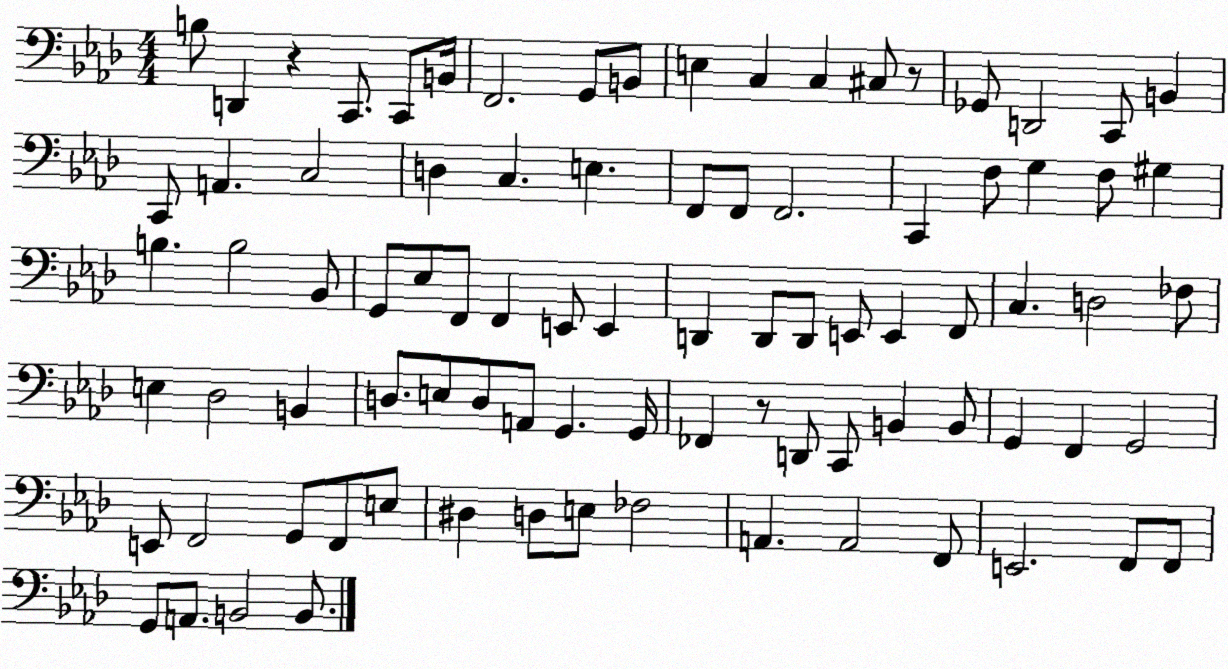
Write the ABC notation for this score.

X:1
T:
M:4/4
L:1/8
K:Ab clef=bass
=B, =D,,2 z2 C,,3/2 C,, =B,,/2 | F,,6 G,, =B,, | =E,2 C,2 C,2 ^C, z | _G,, =D,,4 C,, =B,,2 |
C,, =A,,3 C,4 | =D,2 C,3 =E,3 | F,, F,, F,,6 | C,,2 F, G,2 F, ^G,2 |
=B,3 =B,4 _B,, | G,, E, F,, F,,2 =E,, =E,,2 | =D,,2 =D,, =D,, =E,, =E,,2 F,, | C,3 =D,4 _F, |
=E,2 D,4 =B,,2 | =D,3/2 =E, =D, =A,, G,,3 G,,/2 | _F,,2 z =D,, C,, =B,,2 =B,, | G,,2 F,,2 G,,4 |
=E,, F,,4 G,, F,, =E, | ^D,2 =D, =E, _F,4 | =A,,3 =A,,4 F,, | =E,,6 F,, F,, |
G,, =A,,3/2 =B,,4 =B,,3/2 |]